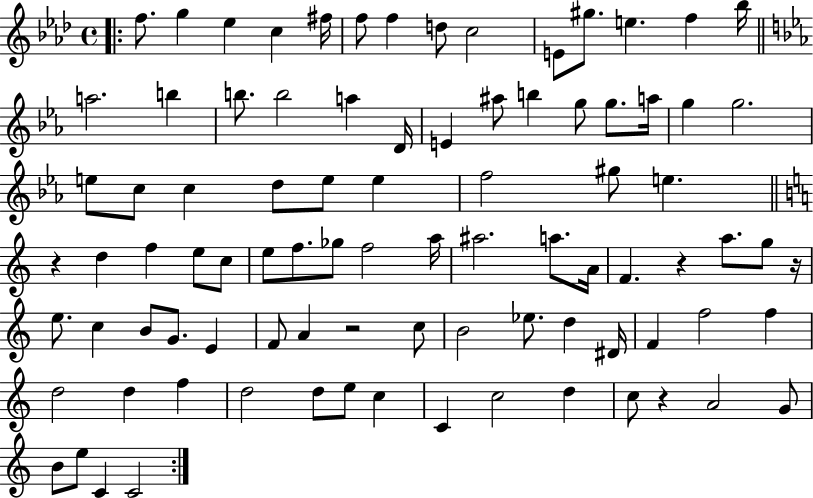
X:1
T:
M:C
L:1/8
K:Ab
|: f3/2 g2 e2 c2 ^f/2 | f f2 =d c4 | =E ^g3/2 =e3 f2 b/2 ||
K:Eb
=a6 =b2 | =b3/2 =b4 =a2 D/2 | =E2 ^a =b2 g g3/2 =a/2 | g2 g6 |
=e c c2 d =e =e2 | f4 ^g =e3 ||
K:Am
z2 d2 f2 e c | e f3/2 _g f4 a/2 | ^a6 =a3/2 =A/2 | F3 z2 a3/2 g z/2 |
e3/2 c2 B G3/2 E2 | F A2 z4 c | B4 _e3/2 d2 ^D/2 | F2 f4 f2 |
d4 d2 f2 | d4 d e c2 | C2 c4 d2 | c z2 A4 G |
B e C2 C4 :|